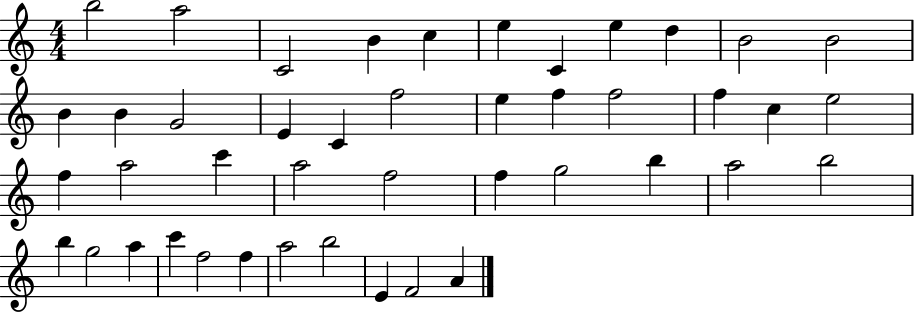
B5/h A5/h C4/h B4/q C5/q E5/q C4/q E5/q D5/q B4/h B4/h B4/q B4/q G4/h E4/q C4/q F5/h E5/q F5/q F5/h F5/q C5/q E5/h F5/q A5/h C6/q A5/h F5/h F5/q G5/h B5/q A5/h B5/h B5/q G5/h A5/q C6/q F5/h F5/q A5/h B5/h E4/q F4/h A4/q